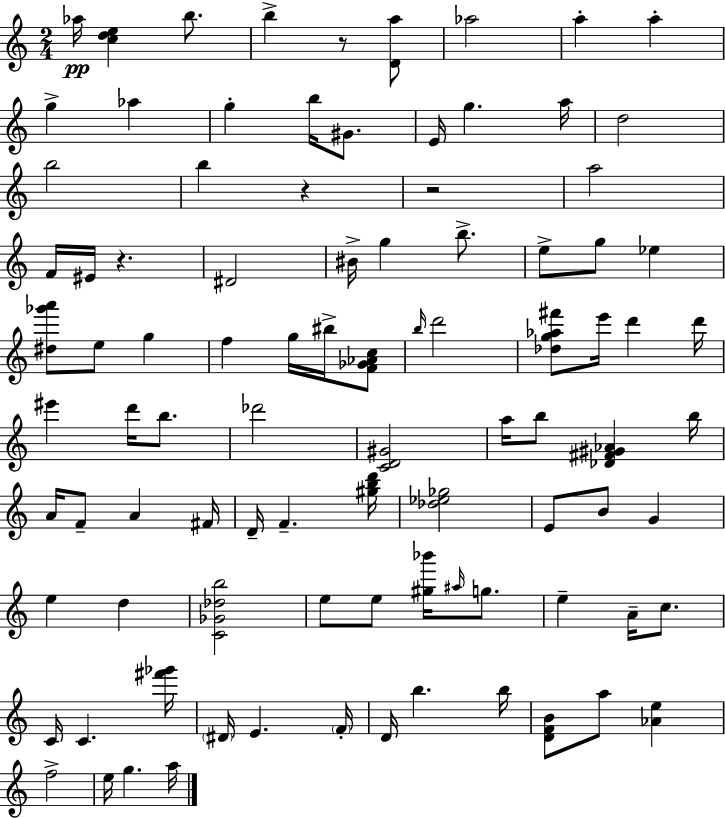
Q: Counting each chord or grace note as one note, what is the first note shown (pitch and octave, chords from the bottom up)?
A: Ab5